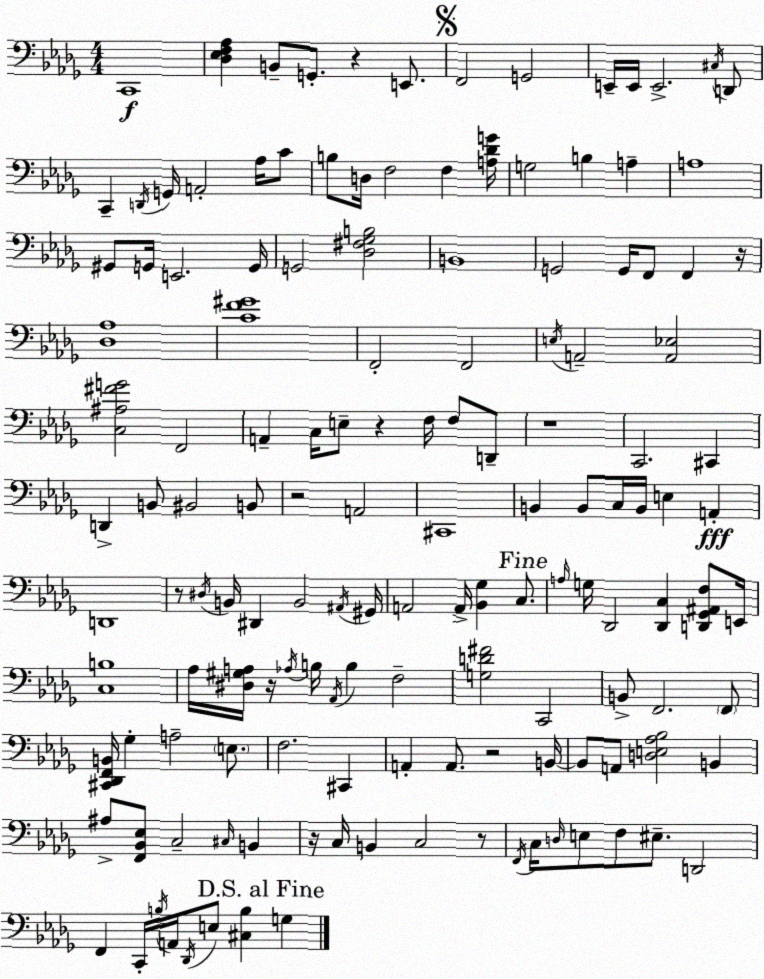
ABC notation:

X:1
T:
M:4/4
L:1/8
K:Bbm clef=bass
!f!C,,8 | [D,E,F,A,]2 !tenuto!=B,, .=G,,3/2 z2 =E,,3/2 !segno!| F,,4 =G,,4 | !tenuto!=E,,/2 =E,,/2 !accent!=E,,6 {/^C,/2} =D,, |
!tenuto!C,,2 {/=D,,/2} =G,,/2 .=A,,4 _A,/2 C | =B, =D,/2 F,4 F,2 [=A,_D=G]/2 | =G,4 =B,2 !tenuto!=A,2 | =A,8 |
^G,, =G,,/2 =E,,6 =G,,/2 | =G,,4 [D,^F,_G,=B,]4 | =B,,8 | =G,,4 =G,,/2 F,, F,,2 z/2 |
[D,A,]8 | [CF^G]8 | .F,,4 F,,4 | {/=E,/2} !tenuto!=A,,4 [=A,,_E,]4 |
[C,^A,^F=G]4 =F,,4 | !tenuto!=A,,2 C,/2 !tenuto!=E, z2 F,/2 F, !tenuto!=D,, | z8 | C,,6 ^C,,2 |
!accent!=D,,2 =B,, ^B,,4 =B,, | z4 =A,,4 | ^C,,8 | =B,,2 =B,, C,/2 =B,,/2 =E,2 !fff!.=A,,2 |
=D,,8 | z {/^D,/2} =B,,/2 ^D,,2 =B,,4 {/^A,,/2} ^G,,/2 | =A,,4 !accent!=A,,/2 [B,,G,]2 C,3/2 "^Fine"| {=A,/2} =G,/2 D,,4 [D,,C,]2 [=D,,_G,,^A,,F,] =E,,/2 |
[C,=B,]8 | A,/2 [^D,^G,=A,]/2 z/2 {/_A,/2} =B,/2 {/_A,,/2} =B,2 !tenuto!F,4 | [=G,=D^F]4 C,,4 | !accent!=B,, F,,6 F,, |
[^C,,D,,F,,=B,,]/2 .G,2 !tenuto!=A,4 =E,3/2 | F,6 ^C,,2 | .=A,,2 =A,,3/2 z4 =B,,/2- | =B,, =A,, [=D,=E,_A,_B,]4 =B,,2 |
!accent!^A, [F,,B,,E,] !tenuto!C,4 {^C,/2} =B,,2 | z/2 C,/2 =B,,2 C,4 z | {/F,,/2} C,/2 {=D,/2} =E, F, !tenuto!^E,3/2 =D,,4 | F,,2 .C,,/2 {/=B,/2} =A,,/2 {/D,,/2} =E, [^C,=B,]2 =G,2 "^D.S. al Fine"|]